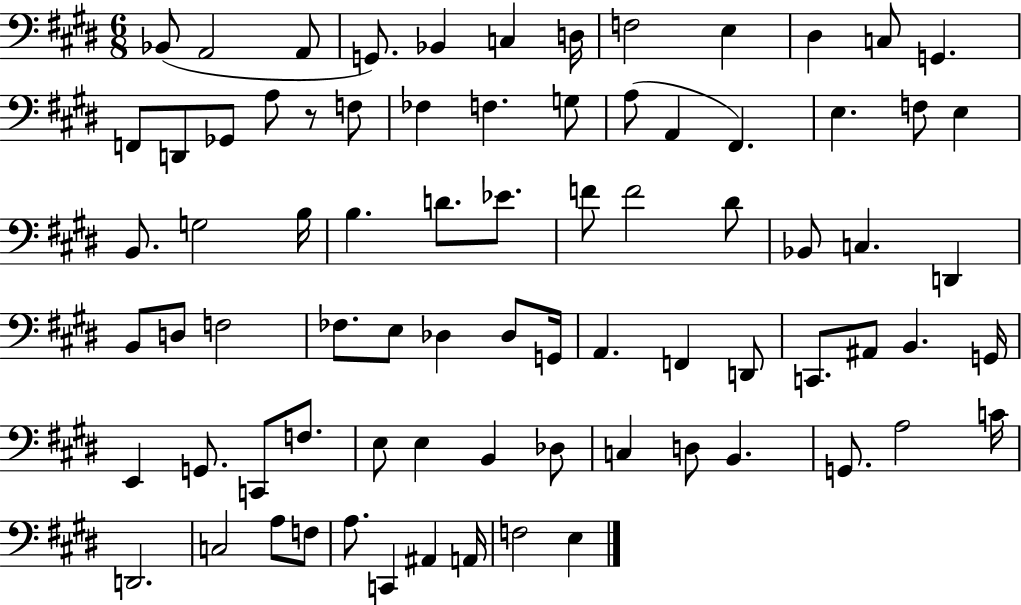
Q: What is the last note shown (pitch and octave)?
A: E3